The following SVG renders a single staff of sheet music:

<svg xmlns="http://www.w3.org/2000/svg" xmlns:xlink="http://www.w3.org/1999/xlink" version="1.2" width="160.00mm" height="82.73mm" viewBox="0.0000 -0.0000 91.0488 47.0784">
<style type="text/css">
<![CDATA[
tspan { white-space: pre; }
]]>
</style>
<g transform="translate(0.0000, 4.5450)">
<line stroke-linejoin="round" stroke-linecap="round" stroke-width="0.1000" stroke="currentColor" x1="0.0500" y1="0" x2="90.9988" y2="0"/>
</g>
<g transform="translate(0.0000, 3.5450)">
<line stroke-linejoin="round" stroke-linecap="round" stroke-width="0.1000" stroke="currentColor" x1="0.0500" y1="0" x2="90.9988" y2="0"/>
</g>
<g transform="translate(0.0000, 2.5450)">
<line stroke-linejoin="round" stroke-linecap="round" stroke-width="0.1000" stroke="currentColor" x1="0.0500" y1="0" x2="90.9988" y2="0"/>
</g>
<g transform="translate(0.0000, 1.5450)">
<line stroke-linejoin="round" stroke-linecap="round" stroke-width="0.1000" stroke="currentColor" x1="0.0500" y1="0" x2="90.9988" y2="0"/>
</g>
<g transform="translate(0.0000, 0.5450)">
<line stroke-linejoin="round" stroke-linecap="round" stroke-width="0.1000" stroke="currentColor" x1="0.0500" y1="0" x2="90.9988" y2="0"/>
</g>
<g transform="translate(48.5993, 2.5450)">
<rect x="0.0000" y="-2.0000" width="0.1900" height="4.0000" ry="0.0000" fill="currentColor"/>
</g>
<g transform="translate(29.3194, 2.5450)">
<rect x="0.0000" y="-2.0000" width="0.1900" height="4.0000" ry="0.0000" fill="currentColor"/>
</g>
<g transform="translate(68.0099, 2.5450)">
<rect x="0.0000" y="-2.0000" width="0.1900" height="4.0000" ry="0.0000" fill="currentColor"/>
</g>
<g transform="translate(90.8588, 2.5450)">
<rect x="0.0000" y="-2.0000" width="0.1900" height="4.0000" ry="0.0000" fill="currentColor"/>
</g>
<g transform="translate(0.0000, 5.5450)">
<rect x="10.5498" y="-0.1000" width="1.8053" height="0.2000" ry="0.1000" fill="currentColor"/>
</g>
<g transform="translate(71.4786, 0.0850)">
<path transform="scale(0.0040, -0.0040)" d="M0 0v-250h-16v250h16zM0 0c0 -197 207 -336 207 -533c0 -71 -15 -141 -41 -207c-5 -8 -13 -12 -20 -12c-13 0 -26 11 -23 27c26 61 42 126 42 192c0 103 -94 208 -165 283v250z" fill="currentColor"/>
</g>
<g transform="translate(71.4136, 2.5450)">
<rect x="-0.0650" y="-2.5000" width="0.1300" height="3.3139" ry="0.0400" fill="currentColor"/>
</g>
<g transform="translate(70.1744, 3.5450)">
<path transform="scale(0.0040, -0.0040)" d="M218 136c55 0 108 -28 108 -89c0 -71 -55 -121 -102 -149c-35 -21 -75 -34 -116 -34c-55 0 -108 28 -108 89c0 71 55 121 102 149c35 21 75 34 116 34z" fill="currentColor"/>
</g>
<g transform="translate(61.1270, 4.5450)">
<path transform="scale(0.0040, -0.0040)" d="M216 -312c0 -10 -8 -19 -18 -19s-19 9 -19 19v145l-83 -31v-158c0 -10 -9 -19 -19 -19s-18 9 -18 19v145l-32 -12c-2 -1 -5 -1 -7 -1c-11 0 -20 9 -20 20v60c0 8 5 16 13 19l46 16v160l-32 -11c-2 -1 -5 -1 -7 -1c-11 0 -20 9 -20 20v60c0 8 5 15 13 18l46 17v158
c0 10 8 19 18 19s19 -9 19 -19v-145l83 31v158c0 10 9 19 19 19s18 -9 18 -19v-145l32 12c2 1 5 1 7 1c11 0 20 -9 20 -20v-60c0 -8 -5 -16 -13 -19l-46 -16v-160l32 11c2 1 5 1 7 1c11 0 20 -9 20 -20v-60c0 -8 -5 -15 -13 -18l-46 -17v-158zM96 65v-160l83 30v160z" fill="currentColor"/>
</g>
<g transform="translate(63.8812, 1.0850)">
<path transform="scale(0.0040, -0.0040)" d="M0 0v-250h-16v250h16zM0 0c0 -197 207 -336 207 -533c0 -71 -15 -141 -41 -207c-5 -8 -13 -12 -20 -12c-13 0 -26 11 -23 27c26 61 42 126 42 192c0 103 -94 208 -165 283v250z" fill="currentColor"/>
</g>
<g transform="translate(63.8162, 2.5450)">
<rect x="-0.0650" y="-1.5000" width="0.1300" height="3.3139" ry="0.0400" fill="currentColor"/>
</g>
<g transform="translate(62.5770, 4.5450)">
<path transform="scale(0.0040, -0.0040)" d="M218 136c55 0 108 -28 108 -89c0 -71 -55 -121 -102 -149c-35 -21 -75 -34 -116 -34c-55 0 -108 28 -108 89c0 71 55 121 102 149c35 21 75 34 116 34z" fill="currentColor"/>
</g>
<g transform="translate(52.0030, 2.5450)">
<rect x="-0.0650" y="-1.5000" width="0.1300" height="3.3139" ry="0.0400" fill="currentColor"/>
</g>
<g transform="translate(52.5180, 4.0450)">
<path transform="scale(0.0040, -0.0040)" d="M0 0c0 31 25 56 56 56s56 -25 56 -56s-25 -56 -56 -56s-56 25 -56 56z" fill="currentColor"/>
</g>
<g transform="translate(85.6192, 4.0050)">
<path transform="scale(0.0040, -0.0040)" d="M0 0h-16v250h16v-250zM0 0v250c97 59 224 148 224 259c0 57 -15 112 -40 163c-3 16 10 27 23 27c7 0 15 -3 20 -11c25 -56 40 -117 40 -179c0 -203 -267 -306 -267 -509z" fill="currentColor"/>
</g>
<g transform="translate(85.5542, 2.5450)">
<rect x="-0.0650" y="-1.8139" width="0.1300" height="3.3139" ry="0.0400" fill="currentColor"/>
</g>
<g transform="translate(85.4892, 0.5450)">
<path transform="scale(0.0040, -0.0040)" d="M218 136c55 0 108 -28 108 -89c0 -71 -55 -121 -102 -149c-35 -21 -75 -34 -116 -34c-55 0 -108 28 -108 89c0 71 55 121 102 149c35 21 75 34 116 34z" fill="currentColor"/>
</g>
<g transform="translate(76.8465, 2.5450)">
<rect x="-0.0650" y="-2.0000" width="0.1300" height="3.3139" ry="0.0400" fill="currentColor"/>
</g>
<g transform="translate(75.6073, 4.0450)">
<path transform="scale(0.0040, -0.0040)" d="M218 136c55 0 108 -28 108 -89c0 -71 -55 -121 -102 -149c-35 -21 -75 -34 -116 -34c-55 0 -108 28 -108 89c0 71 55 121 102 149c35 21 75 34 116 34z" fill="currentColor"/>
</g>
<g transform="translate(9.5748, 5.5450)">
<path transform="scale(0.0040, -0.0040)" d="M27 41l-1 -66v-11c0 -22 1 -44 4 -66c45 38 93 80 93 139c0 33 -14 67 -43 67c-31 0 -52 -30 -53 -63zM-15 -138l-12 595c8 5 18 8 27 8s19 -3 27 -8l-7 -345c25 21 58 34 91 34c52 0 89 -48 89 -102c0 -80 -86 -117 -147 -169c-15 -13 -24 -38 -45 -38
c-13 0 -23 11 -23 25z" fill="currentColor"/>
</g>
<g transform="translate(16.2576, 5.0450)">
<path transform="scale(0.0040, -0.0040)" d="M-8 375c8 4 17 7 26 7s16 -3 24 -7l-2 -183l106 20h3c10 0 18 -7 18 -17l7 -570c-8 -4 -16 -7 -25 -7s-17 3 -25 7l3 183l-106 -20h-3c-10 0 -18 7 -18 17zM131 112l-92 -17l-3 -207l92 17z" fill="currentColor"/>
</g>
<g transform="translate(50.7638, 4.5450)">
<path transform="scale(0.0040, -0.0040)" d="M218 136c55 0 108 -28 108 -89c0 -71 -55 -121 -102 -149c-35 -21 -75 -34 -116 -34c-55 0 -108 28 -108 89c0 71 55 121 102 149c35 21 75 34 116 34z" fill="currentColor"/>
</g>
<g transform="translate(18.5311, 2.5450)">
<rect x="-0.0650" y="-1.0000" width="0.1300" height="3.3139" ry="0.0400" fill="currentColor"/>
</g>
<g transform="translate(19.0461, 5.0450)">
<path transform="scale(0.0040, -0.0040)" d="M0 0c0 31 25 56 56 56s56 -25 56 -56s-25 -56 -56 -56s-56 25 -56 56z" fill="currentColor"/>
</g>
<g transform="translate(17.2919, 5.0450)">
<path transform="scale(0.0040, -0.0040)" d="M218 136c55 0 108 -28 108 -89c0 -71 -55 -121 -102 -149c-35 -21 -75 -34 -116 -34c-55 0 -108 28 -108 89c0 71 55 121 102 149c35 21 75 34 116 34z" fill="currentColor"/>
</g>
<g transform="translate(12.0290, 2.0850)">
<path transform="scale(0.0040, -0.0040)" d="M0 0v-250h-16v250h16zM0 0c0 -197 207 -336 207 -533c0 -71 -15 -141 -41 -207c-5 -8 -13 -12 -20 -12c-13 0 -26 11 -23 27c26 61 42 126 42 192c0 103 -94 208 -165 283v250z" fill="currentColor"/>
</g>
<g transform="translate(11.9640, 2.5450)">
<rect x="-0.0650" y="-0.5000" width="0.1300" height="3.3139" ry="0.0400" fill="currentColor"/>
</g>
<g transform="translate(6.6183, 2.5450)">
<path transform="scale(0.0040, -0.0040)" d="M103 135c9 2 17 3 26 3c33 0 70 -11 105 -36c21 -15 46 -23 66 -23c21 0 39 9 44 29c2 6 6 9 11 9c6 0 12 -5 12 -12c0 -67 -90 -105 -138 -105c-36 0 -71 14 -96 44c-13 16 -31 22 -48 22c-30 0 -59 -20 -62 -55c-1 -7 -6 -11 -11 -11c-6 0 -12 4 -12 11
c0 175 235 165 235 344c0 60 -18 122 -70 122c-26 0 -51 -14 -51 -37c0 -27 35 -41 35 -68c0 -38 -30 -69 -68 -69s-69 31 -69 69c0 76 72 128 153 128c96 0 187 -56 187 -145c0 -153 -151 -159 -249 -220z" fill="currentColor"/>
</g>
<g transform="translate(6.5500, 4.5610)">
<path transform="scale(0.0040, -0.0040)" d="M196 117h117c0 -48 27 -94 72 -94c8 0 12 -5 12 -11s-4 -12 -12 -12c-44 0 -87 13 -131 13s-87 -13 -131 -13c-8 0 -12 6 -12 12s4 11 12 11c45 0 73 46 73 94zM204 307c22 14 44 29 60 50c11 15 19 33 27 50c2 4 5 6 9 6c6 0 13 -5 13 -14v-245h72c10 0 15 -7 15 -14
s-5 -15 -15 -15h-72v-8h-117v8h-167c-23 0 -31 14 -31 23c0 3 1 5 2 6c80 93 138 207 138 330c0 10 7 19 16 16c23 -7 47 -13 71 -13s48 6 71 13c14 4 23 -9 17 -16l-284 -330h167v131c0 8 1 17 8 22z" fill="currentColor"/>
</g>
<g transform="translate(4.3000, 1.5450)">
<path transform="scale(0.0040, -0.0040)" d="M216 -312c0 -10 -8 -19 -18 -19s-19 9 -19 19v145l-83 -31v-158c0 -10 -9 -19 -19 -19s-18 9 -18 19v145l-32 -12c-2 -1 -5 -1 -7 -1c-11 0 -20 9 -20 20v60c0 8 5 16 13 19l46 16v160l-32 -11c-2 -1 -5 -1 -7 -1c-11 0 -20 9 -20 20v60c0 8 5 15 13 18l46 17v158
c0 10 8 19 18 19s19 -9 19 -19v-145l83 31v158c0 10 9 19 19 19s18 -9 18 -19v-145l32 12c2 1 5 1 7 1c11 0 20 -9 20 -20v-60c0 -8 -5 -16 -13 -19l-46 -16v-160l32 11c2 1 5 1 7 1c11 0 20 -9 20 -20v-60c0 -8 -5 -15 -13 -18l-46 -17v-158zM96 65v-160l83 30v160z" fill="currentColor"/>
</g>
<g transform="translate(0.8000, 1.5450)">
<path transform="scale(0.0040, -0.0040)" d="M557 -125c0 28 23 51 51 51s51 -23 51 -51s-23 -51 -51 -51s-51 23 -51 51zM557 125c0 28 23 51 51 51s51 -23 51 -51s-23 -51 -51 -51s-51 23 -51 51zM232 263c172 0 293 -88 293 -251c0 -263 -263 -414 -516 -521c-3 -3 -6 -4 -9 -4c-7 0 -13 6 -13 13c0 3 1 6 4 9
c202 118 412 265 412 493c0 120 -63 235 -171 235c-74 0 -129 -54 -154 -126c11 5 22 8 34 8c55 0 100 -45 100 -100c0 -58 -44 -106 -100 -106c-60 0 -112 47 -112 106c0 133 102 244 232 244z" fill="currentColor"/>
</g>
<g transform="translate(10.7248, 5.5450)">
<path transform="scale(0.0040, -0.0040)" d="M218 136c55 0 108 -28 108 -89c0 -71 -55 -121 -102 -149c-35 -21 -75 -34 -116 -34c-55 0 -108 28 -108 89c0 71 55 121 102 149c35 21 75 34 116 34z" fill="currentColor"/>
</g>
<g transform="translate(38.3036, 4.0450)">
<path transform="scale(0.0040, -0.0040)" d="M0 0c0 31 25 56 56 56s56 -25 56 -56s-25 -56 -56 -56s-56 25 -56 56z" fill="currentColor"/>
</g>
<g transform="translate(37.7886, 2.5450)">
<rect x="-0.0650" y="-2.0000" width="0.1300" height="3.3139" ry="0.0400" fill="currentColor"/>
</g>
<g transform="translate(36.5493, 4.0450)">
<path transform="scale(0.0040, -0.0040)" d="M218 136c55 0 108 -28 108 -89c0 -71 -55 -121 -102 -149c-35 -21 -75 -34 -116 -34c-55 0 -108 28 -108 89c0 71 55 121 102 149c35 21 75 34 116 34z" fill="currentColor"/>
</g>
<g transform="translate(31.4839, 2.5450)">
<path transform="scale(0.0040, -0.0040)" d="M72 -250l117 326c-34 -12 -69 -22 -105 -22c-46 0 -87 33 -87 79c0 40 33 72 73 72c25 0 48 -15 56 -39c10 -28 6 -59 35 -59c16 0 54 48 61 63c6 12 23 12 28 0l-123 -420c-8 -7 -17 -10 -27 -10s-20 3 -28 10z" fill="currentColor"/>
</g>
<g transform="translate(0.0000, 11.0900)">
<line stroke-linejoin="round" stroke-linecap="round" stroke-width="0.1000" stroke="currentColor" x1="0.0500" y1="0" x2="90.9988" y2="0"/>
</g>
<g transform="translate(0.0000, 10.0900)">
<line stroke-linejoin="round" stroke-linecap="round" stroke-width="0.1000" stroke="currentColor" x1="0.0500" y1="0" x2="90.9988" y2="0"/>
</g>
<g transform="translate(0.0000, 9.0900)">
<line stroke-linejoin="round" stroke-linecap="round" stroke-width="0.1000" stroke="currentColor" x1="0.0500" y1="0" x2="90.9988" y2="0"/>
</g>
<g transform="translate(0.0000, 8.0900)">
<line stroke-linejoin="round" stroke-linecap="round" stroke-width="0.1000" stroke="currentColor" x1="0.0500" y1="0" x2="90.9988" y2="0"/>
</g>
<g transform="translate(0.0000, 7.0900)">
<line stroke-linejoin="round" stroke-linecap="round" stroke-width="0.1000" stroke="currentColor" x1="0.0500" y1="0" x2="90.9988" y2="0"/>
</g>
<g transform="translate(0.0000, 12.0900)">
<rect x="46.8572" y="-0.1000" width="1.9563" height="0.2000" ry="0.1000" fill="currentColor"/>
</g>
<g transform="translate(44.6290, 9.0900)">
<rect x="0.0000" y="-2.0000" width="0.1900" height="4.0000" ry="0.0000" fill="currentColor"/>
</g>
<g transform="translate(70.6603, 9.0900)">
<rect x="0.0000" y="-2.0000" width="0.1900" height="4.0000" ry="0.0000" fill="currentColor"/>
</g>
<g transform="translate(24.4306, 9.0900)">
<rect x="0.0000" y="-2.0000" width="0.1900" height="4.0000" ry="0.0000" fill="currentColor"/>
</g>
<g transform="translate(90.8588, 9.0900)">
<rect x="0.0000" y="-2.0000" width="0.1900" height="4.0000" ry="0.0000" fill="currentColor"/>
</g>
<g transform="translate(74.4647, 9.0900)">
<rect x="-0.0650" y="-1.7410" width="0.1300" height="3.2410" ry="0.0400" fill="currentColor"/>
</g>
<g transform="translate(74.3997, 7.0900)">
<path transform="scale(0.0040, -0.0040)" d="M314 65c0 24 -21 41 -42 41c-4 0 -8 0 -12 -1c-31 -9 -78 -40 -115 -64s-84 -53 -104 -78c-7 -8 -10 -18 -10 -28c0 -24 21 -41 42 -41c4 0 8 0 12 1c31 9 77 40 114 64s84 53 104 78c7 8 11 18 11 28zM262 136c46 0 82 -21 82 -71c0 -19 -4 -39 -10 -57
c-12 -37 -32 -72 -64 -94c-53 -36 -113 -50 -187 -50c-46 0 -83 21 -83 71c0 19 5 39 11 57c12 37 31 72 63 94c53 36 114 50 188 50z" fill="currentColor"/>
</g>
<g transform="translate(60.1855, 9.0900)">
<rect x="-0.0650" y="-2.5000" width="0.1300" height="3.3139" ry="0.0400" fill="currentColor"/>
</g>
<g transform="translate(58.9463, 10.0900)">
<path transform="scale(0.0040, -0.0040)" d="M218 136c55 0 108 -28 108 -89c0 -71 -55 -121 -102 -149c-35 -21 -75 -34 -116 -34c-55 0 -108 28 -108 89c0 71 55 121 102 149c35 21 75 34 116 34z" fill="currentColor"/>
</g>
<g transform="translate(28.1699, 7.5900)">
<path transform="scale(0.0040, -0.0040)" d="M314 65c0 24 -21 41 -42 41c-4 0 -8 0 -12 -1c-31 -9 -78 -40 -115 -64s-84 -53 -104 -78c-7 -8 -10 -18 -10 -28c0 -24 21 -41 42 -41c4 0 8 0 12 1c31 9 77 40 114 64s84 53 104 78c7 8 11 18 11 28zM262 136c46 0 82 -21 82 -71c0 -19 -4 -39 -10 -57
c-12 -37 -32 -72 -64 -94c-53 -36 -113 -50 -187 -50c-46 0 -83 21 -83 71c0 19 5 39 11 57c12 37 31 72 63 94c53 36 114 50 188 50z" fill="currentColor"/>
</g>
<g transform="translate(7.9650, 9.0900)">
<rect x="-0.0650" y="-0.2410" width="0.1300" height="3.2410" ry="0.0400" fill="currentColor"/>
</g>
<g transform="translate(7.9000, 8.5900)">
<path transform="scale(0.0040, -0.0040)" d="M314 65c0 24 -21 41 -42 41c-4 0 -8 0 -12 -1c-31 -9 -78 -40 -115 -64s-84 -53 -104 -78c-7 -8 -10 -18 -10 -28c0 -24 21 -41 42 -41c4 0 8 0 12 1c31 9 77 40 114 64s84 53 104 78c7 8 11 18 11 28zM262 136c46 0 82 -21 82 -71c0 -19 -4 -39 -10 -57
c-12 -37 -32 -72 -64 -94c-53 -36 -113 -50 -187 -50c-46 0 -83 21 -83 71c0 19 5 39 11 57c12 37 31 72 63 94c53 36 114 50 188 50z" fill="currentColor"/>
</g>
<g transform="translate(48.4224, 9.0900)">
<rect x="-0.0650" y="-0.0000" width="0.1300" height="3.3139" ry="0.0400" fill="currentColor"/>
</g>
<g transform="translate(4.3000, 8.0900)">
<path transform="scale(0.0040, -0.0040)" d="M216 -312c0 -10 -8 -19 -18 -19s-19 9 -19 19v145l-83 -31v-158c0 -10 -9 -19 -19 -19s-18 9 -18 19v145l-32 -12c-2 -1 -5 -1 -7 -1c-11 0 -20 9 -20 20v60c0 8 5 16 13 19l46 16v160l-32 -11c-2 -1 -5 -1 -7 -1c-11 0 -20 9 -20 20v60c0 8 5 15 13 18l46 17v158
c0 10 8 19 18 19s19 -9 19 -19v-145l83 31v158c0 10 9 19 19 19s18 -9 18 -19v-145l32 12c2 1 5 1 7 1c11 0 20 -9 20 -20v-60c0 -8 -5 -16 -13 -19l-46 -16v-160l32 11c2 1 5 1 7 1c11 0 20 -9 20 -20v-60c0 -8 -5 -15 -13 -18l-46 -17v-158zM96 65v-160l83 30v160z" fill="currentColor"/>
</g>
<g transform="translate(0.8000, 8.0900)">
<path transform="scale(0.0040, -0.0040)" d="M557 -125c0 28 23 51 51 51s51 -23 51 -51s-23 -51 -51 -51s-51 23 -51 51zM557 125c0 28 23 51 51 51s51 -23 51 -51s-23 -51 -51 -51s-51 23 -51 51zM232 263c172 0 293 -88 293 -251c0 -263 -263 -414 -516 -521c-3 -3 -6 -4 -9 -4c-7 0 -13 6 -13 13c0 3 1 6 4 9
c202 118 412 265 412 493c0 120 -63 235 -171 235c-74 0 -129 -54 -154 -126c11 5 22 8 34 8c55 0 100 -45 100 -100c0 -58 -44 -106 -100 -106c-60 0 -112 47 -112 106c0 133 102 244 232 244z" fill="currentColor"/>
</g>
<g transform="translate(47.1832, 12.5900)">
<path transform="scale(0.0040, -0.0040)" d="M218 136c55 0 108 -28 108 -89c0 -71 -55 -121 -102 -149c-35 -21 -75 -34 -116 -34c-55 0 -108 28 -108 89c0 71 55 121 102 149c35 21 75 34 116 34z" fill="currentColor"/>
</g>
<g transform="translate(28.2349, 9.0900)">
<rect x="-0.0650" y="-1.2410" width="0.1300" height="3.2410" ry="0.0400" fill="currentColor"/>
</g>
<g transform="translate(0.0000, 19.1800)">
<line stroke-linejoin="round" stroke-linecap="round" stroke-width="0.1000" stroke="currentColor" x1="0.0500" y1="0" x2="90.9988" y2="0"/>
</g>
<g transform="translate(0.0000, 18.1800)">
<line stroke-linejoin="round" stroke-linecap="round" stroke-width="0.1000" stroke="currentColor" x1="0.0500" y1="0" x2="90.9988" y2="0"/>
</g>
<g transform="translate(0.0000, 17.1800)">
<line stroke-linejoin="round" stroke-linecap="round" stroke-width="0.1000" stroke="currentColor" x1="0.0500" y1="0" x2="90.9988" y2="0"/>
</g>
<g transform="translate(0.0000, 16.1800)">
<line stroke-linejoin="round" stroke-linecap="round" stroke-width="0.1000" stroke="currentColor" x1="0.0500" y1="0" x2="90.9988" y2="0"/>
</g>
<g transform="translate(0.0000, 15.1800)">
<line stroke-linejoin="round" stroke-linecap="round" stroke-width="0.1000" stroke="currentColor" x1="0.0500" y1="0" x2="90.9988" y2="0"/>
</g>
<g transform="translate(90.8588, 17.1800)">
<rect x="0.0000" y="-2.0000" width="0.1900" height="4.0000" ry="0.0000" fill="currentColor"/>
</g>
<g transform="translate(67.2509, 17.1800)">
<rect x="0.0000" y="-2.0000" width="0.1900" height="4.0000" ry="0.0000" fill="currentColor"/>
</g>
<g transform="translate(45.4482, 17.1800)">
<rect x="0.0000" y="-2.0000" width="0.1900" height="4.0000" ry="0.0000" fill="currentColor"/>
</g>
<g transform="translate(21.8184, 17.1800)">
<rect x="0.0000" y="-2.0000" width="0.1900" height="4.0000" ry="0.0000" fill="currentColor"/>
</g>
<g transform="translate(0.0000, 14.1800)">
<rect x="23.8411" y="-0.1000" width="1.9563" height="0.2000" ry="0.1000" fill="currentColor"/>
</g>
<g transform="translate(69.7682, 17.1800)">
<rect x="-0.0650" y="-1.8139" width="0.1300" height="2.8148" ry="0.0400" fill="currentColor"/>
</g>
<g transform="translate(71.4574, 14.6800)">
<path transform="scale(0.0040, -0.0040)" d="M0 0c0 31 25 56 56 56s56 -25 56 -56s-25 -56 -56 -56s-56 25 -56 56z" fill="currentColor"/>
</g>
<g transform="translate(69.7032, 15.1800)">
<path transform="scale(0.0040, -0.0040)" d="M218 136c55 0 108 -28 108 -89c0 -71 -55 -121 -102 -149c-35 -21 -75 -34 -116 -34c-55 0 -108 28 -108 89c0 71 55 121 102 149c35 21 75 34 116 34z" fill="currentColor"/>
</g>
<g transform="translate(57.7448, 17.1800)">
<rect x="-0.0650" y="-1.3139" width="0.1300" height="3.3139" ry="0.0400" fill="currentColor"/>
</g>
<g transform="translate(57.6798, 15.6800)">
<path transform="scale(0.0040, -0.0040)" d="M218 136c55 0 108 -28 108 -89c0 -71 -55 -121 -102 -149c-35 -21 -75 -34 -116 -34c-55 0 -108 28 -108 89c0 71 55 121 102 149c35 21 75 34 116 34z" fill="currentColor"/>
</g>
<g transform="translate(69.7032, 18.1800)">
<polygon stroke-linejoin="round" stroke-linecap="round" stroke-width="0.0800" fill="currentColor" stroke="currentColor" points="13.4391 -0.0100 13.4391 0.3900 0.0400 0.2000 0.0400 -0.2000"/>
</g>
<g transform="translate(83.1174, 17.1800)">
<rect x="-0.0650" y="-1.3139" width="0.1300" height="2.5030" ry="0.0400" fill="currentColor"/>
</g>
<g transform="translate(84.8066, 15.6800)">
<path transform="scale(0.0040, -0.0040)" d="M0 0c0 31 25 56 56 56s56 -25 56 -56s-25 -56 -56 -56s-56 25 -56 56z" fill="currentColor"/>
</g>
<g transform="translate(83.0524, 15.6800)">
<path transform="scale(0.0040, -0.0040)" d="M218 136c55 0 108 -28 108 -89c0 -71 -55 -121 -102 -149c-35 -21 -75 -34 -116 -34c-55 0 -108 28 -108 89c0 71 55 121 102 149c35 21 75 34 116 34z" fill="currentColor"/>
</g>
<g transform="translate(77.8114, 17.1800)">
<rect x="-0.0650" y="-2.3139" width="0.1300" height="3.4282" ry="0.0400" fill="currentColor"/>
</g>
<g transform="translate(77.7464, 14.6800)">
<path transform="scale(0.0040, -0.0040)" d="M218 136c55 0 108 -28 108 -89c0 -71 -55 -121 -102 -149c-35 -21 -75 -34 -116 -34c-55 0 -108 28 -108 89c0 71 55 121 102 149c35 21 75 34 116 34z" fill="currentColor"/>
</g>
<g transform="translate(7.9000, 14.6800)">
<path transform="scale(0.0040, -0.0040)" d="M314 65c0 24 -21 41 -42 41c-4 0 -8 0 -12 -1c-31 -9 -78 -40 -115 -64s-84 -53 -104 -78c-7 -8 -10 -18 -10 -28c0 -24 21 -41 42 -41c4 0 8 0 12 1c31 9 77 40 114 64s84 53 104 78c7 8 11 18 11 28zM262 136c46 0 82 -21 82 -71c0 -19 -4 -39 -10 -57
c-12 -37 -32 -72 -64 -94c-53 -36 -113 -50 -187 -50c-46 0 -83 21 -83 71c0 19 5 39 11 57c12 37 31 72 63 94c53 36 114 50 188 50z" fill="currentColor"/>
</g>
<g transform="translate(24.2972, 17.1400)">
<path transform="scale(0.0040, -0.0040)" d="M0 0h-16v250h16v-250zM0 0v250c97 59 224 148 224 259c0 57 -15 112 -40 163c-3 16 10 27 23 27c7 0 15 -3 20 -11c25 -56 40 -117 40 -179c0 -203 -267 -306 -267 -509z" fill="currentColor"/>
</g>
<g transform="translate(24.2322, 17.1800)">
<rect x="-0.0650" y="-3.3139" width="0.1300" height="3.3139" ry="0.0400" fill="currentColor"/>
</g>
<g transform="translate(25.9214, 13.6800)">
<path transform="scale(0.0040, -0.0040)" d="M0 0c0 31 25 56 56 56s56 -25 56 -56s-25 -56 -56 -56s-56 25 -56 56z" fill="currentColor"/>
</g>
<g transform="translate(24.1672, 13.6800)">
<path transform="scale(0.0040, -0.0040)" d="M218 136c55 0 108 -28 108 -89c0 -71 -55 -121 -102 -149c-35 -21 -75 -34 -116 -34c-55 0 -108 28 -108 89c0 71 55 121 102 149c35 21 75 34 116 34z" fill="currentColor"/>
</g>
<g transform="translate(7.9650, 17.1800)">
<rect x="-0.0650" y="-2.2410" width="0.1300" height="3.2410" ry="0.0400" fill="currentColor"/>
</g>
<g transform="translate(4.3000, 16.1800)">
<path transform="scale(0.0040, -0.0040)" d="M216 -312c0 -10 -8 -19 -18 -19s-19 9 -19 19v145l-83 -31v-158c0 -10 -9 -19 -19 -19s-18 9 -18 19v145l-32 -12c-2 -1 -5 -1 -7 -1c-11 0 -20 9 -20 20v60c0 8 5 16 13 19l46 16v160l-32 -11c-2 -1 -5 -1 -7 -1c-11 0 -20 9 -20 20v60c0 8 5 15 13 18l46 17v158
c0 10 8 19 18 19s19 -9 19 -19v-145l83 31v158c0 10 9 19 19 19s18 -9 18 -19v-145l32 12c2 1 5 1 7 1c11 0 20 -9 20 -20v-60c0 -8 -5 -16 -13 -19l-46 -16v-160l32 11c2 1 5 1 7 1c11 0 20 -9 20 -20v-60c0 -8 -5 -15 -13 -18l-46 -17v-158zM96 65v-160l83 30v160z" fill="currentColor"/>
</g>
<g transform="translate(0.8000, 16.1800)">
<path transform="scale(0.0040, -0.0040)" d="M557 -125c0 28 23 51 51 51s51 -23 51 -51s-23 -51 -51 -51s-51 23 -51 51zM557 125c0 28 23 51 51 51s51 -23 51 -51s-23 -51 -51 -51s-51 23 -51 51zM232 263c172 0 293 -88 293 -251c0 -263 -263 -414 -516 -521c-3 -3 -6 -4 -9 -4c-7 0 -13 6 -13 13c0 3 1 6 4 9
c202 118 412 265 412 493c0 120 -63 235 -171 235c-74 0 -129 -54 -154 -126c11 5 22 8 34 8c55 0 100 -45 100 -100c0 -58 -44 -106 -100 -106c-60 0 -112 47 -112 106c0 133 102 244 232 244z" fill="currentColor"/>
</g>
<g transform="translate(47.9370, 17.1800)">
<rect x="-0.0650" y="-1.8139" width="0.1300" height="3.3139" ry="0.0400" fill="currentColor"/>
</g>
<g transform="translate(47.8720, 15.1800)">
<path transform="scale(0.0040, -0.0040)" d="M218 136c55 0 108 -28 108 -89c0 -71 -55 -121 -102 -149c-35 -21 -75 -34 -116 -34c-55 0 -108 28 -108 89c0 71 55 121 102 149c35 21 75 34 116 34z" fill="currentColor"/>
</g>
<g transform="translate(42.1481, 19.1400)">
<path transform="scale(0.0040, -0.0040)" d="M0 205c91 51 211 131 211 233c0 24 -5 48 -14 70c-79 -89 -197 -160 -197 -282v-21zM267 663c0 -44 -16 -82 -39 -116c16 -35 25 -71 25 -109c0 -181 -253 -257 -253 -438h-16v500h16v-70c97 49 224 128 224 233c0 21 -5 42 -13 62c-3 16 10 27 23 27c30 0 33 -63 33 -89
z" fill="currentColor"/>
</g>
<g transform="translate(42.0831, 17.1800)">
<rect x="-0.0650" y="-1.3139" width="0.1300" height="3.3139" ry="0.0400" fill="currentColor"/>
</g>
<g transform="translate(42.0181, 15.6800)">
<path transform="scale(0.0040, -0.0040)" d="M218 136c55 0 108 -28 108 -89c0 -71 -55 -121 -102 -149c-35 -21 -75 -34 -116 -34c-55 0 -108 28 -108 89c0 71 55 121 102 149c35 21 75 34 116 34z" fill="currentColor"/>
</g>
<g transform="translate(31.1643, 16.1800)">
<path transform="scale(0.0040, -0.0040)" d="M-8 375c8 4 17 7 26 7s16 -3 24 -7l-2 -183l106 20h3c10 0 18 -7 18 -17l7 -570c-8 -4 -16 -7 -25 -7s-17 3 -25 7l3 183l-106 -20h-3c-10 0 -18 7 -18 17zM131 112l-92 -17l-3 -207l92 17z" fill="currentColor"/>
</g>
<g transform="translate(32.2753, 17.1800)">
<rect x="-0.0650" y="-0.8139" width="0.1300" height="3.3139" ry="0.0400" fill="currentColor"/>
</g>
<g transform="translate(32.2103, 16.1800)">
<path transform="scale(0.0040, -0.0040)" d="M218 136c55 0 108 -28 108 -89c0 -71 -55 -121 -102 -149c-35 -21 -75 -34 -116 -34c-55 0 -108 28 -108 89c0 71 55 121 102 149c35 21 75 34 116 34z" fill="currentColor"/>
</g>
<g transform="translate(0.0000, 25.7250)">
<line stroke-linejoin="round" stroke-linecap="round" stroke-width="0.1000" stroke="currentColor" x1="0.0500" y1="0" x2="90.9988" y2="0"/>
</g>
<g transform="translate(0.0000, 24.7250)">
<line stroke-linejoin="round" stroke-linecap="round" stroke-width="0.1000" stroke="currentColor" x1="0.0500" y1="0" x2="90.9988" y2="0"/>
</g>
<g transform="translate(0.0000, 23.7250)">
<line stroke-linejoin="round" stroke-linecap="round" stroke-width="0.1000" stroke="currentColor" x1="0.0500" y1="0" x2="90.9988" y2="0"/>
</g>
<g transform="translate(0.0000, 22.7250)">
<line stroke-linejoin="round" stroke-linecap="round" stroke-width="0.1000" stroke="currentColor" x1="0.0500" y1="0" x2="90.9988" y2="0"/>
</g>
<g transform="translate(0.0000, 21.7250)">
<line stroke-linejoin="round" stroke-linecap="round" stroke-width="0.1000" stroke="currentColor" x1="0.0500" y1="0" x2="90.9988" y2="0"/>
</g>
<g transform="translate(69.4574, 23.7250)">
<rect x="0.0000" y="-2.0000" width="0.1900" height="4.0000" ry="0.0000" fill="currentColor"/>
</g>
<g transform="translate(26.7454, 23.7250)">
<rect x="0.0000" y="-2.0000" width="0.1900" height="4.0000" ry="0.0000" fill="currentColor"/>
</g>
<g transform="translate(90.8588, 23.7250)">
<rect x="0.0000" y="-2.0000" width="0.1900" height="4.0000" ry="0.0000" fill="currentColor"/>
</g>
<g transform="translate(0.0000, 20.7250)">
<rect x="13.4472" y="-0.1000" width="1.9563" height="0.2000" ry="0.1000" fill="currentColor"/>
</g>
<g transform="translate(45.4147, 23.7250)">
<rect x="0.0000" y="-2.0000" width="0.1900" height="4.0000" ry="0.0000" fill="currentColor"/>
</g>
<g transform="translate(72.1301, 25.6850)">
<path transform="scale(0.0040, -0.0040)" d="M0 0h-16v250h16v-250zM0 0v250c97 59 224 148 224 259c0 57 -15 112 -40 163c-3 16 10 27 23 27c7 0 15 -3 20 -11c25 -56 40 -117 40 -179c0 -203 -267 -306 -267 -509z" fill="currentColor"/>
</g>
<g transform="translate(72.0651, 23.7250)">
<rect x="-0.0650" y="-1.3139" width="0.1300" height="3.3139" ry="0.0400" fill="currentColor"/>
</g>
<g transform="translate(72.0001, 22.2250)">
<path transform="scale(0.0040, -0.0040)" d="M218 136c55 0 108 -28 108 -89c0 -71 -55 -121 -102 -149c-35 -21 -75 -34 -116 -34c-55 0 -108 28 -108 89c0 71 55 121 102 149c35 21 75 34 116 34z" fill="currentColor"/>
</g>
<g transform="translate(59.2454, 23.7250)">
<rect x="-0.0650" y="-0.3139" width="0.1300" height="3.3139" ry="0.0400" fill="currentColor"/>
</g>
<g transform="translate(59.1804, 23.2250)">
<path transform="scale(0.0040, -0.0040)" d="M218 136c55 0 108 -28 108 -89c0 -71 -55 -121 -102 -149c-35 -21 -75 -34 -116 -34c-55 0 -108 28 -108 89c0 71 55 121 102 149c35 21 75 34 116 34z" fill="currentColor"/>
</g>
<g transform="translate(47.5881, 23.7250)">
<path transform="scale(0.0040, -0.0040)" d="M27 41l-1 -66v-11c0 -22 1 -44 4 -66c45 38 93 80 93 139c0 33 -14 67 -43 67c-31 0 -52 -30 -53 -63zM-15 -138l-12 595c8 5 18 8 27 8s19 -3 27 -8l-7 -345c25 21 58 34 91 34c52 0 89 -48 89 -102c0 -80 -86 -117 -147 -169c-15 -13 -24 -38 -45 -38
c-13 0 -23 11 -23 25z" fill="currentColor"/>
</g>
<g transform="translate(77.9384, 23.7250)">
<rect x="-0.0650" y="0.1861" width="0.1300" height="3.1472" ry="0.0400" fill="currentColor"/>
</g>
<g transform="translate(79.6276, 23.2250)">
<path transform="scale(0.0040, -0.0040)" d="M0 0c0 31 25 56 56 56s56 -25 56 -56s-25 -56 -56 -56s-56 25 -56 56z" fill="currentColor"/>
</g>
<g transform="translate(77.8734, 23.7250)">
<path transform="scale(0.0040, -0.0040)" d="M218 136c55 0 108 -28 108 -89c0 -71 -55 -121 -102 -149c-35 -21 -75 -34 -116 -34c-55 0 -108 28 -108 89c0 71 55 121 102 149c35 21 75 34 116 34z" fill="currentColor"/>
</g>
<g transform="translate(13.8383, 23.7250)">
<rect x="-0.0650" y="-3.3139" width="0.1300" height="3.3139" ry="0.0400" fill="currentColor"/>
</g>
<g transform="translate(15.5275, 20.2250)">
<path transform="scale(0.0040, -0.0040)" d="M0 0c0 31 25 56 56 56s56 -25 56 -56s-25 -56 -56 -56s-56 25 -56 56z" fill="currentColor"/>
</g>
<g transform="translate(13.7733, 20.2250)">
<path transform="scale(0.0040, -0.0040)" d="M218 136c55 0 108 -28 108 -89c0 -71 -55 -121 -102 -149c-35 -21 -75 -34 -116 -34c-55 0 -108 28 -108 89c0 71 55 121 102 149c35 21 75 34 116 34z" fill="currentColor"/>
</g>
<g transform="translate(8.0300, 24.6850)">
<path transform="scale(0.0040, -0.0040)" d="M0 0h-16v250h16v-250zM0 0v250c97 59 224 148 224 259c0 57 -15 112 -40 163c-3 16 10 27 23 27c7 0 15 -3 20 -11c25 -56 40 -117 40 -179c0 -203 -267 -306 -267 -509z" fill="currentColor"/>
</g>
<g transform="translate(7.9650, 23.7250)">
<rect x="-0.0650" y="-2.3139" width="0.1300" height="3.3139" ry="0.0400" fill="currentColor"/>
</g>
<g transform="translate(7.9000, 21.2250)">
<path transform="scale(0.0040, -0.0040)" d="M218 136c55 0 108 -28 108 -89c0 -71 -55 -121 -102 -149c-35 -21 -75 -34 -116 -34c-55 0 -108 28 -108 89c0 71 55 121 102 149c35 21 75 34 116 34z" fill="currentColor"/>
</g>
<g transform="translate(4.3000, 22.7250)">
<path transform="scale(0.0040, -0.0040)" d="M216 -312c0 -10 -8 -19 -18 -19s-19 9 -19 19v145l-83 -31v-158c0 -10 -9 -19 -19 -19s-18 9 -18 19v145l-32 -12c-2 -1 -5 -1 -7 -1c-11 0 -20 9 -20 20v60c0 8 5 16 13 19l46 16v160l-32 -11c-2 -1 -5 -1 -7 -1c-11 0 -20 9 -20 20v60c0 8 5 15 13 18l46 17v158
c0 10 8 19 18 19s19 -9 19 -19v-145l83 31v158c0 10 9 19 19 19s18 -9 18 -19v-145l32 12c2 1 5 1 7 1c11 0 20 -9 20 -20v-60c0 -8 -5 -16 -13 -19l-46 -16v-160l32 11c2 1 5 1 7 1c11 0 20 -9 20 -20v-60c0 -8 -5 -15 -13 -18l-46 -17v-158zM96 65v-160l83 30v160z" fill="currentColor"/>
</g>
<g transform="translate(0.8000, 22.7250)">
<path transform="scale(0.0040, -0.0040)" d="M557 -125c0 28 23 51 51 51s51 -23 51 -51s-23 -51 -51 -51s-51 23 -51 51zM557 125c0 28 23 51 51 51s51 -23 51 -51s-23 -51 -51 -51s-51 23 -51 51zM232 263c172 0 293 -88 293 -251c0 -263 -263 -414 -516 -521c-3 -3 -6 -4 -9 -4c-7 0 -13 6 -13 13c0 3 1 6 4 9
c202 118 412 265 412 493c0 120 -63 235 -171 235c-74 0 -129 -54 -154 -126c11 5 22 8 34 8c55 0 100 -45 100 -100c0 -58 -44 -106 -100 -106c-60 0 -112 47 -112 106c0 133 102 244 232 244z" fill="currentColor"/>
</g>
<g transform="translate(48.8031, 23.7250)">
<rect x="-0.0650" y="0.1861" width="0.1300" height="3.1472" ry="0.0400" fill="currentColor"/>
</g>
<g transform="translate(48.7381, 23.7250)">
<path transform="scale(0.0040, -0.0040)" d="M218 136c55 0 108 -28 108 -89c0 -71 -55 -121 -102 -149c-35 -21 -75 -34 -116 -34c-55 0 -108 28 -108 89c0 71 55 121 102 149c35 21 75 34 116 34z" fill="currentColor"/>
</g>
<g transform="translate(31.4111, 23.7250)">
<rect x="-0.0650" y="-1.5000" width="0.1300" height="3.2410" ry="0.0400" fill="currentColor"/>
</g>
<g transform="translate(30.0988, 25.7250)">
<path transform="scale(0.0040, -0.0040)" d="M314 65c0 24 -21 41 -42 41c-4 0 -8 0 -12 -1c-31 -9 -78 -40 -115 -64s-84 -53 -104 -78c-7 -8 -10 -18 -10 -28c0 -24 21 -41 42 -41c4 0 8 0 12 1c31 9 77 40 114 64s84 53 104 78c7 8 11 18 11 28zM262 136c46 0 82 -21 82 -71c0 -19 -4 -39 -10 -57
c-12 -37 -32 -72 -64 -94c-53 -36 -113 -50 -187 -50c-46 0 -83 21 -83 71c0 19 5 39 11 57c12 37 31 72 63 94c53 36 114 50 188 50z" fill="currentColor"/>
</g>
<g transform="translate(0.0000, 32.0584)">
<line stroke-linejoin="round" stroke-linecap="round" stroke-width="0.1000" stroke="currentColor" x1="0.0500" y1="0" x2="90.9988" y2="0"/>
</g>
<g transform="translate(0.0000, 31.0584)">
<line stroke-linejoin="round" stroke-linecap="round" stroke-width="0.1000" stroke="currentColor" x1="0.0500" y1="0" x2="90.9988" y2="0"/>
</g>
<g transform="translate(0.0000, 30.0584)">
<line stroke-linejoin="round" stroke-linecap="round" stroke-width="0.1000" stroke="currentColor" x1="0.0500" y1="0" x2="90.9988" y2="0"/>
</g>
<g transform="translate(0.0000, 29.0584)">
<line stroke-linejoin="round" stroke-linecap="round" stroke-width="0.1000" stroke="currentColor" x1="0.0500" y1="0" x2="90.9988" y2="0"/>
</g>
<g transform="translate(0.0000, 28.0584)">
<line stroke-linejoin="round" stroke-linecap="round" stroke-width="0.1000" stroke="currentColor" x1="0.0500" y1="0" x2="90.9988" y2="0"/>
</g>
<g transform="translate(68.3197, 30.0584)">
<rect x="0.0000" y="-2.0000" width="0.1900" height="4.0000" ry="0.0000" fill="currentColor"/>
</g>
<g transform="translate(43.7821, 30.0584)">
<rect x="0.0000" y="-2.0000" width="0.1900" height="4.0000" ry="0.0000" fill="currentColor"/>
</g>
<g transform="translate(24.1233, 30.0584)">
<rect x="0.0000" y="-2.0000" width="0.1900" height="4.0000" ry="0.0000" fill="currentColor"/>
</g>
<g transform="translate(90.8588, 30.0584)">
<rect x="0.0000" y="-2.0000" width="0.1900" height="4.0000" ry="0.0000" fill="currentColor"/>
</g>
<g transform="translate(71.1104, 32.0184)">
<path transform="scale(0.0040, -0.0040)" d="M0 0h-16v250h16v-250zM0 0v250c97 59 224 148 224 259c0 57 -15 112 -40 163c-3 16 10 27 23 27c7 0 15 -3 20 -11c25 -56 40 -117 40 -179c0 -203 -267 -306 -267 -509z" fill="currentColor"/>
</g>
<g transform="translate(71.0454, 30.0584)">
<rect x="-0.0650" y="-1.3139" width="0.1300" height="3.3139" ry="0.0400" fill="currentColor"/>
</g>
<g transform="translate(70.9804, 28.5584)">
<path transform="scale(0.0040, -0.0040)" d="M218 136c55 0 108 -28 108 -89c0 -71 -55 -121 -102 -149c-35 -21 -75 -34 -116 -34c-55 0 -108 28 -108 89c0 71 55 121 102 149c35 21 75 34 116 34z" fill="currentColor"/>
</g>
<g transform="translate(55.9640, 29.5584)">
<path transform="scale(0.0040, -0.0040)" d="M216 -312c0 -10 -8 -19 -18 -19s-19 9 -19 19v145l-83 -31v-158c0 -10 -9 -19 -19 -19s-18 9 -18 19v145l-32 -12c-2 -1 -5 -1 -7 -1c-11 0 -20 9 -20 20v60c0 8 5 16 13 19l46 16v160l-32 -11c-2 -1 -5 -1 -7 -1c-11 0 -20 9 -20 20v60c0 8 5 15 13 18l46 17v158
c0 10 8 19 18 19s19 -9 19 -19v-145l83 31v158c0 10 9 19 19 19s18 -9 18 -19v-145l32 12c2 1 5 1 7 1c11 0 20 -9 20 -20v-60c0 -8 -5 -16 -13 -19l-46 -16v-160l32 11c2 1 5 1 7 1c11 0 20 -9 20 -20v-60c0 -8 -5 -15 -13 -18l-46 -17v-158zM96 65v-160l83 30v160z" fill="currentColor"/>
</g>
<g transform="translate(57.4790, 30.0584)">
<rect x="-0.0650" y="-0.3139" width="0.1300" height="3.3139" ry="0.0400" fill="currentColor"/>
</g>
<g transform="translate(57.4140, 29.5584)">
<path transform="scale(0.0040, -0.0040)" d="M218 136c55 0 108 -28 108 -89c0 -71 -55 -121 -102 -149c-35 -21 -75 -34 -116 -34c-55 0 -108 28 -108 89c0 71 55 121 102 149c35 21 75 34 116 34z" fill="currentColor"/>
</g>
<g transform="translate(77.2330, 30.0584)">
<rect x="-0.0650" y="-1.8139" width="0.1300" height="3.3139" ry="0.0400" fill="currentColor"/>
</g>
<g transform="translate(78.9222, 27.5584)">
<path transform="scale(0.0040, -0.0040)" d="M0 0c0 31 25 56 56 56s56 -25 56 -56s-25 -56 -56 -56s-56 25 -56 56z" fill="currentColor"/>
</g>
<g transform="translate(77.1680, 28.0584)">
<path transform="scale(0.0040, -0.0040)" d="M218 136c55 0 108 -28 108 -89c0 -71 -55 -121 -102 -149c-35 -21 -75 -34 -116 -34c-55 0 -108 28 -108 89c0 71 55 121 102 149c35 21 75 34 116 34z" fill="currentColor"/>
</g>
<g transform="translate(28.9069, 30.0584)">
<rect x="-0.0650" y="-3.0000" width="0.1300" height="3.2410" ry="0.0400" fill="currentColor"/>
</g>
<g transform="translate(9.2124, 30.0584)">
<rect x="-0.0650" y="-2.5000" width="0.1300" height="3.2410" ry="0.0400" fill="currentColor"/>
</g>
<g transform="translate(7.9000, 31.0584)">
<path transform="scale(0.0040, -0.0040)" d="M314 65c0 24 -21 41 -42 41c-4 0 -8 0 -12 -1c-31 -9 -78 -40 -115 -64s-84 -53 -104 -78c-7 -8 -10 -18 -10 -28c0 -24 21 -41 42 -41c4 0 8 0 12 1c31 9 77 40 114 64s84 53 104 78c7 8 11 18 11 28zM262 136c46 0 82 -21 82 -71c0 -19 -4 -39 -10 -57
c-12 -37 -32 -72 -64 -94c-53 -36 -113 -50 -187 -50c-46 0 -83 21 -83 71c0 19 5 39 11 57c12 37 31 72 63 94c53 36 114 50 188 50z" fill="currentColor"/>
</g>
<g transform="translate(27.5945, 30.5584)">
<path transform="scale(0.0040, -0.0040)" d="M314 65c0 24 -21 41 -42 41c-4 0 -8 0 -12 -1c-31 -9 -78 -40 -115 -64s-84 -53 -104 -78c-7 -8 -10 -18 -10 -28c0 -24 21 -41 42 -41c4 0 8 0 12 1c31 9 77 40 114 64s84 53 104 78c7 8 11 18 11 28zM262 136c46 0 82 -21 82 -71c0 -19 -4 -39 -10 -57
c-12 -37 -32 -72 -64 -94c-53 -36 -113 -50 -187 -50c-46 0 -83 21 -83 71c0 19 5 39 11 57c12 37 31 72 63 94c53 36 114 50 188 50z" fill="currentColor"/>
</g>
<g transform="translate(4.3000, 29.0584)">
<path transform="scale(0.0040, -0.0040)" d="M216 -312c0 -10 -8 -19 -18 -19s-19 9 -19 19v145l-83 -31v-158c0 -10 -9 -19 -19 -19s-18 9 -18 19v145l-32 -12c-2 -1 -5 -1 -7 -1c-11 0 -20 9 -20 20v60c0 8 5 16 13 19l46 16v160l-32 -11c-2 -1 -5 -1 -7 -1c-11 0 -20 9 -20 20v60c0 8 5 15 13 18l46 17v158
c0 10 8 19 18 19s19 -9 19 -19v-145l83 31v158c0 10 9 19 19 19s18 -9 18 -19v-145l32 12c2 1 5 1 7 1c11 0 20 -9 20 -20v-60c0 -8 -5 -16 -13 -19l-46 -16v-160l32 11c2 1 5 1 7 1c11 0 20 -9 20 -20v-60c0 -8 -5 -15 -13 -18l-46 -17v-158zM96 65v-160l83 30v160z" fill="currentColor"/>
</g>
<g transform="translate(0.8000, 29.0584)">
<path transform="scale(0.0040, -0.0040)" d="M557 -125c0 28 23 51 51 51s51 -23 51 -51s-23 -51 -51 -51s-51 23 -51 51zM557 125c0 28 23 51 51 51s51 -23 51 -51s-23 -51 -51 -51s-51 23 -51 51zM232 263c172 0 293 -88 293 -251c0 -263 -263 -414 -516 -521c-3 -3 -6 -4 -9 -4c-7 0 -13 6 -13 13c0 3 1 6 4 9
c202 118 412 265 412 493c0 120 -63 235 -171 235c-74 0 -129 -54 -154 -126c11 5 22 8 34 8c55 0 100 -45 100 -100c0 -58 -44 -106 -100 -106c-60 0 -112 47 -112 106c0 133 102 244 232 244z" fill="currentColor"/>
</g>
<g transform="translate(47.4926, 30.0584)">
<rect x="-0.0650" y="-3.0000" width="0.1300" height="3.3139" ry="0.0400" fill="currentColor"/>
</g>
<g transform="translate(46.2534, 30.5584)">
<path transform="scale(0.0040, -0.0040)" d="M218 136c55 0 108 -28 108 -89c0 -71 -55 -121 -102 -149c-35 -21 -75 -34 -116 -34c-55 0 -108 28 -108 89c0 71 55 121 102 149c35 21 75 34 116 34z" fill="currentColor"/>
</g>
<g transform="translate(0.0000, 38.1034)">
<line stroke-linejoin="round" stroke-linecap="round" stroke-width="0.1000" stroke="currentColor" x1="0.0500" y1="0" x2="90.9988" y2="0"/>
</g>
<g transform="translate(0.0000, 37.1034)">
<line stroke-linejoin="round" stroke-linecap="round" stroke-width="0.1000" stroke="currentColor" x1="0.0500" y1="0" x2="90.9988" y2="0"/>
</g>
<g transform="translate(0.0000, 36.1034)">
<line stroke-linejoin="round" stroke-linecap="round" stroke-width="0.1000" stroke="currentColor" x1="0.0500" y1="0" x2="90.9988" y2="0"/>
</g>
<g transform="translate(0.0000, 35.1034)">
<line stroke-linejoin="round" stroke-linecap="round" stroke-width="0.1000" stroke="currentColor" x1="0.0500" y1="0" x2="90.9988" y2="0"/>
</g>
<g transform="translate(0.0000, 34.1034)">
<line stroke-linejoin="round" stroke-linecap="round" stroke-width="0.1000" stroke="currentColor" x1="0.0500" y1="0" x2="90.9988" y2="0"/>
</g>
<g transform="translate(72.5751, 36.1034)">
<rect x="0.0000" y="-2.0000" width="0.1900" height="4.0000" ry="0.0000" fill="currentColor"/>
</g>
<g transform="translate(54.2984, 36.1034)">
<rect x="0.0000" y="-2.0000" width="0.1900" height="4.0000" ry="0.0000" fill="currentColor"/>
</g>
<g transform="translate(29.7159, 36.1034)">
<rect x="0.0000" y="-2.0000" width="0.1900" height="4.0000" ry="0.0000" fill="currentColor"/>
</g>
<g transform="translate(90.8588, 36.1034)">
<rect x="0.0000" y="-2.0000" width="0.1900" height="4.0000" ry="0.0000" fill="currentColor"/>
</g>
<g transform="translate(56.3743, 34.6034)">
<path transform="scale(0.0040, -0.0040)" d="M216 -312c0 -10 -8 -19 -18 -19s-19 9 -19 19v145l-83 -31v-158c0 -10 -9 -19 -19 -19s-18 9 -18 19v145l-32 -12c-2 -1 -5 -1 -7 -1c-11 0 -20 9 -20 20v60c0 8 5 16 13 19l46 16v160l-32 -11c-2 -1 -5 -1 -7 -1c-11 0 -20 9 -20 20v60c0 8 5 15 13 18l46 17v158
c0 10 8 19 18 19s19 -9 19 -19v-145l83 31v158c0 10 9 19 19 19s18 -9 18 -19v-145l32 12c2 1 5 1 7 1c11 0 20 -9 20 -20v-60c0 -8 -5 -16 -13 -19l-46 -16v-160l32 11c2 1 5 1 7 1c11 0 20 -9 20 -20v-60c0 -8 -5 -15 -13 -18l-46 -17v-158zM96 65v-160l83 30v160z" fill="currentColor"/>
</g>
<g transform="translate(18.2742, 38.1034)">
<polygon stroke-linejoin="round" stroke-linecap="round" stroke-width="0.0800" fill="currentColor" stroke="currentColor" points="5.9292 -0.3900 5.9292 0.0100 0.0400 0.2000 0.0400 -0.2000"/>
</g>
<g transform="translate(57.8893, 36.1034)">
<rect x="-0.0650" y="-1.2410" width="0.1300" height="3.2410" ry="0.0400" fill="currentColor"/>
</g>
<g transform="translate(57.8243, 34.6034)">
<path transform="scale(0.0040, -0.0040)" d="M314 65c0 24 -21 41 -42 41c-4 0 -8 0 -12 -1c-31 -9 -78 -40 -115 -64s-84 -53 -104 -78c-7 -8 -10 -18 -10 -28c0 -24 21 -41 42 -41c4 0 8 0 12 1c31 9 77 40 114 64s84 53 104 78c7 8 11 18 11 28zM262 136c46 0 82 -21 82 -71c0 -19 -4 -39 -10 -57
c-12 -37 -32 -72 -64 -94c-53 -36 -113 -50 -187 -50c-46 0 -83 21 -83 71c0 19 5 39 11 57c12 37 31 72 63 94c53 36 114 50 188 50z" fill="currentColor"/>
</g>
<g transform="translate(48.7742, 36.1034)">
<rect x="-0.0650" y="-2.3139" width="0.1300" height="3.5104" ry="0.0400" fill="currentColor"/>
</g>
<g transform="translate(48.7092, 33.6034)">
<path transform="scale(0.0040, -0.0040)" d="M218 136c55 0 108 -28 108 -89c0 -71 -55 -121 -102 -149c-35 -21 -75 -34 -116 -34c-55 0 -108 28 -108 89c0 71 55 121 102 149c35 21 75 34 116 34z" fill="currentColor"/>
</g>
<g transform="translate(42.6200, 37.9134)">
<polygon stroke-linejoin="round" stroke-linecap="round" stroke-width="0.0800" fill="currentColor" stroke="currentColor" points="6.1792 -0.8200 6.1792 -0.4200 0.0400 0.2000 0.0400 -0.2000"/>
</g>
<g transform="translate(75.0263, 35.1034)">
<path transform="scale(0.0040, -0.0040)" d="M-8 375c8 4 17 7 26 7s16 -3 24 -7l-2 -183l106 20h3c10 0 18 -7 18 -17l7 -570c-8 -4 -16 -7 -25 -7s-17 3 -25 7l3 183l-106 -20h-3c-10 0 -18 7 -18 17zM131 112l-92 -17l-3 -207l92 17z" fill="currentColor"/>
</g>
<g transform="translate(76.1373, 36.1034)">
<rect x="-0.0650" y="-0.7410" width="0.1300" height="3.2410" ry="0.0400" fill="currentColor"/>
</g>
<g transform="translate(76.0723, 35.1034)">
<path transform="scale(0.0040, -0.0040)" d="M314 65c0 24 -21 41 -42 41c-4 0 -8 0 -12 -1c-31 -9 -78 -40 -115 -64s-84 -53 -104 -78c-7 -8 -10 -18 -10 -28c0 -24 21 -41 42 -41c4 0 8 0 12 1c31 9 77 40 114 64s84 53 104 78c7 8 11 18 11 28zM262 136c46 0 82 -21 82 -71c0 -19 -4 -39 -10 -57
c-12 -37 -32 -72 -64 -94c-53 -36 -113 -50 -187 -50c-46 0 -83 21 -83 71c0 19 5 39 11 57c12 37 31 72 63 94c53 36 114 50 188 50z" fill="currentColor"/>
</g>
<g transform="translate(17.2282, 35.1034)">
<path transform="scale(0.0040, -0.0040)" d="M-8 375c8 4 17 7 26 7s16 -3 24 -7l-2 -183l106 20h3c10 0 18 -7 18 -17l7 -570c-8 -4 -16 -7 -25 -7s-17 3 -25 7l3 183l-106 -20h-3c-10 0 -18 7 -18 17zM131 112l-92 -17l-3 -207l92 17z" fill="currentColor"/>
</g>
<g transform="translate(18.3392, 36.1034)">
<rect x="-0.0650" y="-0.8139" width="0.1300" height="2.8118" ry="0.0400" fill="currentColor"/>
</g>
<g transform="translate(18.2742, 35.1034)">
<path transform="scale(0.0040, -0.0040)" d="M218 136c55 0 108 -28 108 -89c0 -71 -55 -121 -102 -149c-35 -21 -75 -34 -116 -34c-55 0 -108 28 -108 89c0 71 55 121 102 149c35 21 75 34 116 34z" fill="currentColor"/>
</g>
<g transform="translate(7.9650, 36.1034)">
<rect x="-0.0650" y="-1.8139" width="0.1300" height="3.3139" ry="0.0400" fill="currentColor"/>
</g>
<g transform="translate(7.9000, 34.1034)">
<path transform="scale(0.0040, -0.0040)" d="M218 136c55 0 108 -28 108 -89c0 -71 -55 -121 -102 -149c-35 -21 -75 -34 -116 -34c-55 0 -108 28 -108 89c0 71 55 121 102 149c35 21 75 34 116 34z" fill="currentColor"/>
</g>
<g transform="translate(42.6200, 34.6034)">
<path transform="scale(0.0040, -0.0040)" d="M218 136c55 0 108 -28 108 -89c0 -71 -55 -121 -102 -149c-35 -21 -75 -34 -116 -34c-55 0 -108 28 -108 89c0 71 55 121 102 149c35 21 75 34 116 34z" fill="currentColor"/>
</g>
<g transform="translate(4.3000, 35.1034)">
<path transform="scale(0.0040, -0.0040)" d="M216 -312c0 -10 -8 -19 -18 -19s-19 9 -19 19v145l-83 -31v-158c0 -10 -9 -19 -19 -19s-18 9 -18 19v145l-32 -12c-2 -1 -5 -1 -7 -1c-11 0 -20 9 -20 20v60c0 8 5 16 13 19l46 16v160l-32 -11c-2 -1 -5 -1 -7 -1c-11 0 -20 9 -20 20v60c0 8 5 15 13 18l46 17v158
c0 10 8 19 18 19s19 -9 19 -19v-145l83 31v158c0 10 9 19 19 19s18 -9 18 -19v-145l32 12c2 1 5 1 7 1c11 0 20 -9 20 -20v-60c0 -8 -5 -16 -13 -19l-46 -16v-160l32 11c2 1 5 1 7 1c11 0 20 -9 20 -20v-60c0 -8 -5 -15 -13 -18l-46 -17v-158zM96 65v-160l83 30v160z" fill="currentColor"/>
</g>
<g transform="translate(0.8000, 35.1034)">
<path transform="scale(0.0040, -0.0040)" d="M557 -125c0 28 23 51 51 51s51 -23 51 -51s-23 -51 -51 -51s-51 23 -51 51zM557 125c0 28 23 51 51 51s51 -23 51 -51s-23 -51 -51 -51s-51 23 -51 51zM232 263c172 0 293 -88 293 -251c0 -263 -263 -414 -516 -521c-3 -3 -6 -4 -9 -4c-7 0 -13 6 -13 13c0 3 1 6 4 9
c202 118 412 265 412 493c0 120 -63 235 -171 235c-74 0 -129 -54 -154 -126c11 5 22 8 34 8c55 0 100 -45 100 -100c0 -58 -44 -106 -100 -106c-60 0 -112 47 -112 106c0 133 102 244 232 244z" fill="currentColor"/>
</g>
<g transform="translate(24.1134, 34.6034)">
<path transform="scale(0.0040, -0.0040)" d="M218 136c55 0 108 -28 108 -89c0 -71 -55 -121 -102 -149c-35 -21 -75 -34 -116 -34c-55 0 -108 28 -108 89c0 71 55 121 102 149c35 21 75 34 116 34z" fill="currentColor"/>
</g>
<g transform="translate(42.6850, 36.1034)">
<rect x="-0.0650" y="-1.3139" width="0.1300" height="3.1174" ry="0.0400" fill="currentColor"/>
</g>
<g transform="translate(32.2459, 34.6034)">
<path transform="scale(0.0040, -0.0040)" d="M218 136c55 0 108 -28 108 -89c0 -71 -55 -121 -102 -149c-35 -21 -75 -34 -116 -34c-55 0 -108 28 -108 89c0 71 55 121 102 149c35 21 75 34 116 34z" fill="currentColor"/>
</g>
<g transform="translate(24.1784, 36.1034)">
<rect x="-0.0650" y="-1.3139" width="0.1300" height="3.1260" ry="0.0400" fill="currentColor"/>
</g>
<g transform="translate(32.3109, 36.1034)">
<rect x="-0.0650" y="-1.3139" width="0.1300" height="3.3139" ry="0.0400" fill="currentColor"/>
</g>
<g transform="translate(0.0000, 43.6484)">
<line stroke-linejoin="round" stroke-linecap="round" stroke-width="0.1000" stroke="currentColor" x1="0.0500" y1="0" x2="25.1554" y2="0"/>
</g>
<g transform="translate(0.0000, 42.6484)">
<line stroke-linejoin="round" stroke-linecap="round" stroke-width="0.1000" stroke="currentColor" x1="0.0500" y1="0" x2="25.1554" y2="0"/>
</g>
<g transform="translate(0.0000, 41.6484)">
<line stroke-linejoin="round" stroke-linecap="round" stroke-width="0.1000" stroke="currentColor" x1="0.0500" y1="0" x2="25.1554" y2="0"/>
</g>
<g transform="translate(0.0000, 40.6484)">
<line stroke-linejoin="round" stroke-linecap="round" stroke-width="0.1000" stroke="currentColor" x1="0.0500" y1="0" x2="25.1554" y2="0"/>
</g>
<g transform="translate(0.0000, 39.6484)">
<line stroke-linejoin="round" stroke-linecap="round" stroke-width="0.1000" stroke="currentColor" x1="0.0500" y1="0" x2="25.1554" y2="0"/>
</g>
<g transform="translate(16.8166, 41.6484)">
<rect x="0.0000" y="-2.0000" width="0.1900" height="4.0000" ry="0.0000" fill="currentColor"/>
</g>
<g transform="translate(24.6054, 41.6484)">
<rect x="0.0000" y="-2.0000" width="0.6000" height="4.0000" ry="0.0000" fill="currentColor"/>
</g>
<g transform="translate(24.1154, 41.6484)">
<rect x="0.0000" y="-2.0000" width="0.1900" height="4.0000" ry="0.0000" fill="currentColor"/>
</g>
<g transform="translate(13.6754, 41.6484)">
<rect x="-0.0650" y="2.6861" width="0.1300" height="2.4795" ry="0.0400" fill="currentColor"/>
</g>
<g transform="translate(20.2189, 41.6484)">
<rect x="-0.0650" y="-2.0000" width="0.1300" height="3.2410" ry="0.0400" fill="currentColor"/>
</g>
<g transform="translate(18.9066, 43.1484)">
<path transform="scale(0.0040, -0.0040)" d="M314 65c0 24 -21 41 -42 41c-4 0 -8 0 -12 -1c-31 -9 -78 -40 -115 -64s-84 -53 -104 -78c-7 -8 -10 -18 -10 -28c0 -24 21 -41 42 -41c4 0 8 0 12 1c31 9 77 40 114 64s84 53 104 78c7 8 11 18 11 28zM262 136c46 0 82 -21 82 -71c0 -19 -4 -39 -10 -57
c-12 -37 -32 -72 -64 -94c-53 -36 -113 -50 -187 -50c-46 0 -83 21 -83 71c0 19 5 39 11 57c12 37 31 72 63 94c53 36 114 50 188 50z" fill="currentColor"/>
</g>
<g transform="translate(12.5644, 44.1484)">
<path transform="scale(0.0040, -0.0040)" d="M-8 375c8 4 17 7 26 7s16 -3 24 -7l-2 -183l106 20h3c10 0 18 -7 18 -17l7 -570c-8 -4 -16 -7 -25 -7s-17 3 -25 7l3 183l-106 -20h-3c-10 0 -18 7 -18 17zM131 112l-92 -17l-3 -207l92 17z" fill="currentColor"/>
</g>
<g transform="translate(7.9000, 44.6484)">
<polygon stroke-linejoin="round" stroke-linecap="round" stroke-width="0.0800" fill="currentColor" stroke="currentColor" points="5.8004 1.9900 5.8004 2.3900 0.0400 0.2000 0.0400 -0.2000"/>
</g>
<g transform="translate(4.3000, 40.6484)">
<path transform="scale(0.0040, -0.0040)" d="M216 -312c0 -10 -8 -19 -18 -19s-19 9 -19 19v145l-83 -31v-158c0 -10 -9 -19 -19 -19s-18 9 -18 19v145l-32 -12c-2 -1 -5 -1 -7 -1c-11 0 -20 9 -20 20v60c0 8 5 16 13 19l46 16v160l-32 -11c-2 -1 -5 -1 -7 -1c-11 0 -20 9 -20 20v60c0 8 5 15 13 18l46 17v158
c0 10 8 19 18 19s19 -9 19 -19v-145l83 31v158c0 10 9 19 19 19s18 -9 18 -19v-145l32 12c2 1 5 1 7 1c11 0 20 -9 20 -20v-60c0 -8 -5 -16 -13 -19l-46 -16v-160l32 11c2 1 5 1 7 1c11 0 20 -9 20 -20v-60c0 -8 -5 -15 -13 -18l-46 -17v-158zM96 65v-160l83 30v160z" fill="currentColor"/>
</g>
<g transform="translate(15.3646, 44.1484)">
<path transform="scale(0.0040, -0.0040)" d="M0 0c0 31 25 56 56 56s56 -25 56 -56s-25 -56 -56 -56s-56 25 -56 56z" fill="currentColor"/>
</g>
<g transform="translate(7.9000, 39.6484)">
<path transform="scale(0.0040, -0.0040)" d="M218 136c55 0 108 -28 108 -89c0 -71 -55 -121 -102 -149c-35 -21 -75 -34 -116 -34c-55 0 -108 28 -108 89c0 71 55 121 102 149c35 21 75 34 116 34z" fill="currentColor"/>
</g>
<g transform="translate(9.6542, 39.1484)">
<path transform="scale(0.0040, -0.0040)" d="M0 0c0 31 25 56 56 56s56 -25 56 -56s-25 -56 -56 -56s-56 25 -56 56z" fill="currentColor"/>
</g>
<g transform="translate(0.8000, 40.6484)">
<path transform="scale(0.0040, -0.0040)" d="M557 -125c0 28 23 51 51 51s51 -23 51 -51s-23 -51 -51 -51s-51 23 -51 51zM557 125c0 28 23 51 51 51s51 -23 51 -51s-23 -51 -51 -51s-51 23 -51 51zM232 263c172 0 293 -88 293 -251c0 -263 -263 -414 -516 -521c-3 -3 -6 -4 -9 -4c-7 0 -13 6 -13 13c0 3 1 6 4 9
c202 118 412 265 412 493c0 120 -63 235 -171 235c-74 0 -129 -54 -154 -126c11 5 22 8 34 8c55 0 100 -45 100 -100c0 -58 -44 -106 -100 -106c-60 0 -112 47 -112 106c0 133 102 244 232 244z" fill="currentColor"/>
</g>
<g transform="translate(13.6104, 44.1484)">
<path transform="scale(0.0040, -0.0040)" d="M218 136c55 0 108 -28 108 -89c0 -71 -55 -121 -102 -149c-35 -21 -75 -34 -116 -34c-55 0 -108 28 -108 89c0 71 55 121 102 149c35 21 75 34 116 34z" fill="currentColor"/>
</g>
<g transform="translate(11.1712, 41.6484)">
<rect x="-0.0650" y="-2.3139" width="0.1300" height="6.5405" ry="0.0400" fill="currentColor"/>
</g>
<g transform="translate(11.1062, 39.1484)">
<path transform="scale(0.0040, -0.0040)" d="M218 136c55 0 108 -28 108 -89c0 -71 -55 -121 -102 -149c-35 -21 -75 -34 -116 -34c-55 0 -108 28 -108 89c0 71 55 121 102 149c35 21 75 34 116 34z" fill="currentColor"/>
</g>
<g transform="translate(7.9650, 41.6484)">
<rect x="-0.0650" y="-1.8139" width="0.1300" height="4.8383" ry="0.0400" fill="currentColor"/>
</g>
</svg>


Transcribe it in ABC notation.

X:1
T:
M:2/4
L:1/8
K:G clef=bass
_E,, =F,,3 | z A,,3 | G,,3 ^G,, | B,, A,,2 A, |
E,4 | G,4 | D,,2 B,,2 | A,4 |
B,4 | D3/2 =F,2 G,/2 | A,2 G,2 | A,3/2 B, G,3/2 |
B, D3 | G,,4 | _D,2 E,2 | G, D,3 |
B,,4 | C,4 | C,2 ^E,2 | G, A,3 |
A,2 =F, G, | G,2 G, B, | ^G,4 | =F,4 |
A,3/2 B, =F,,3/2 | A,,4 |]